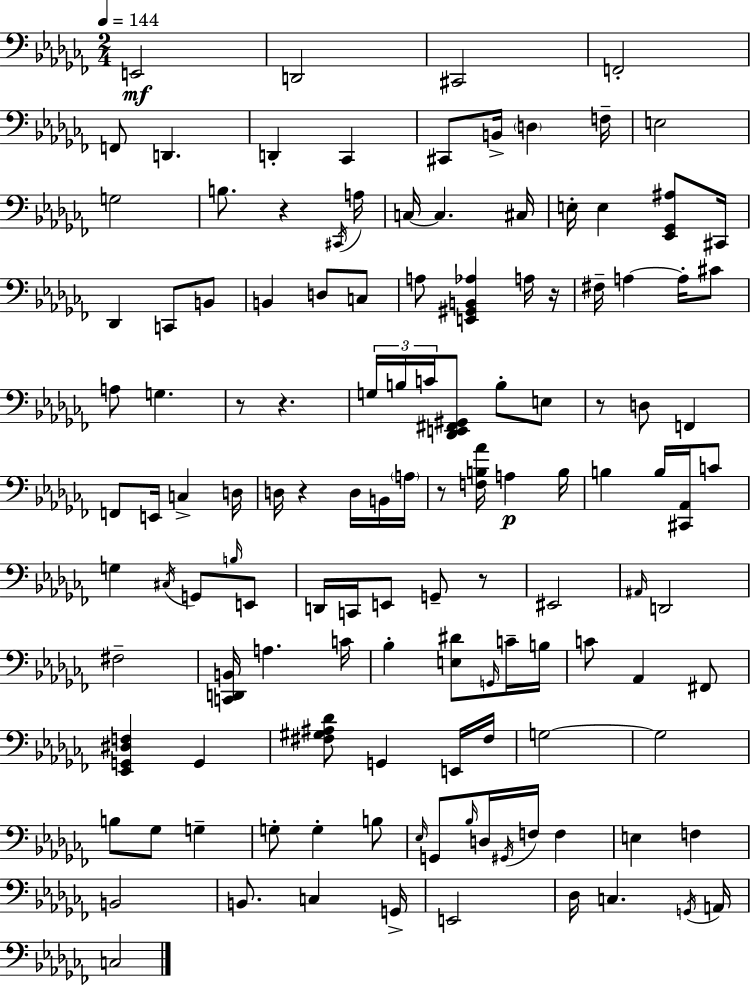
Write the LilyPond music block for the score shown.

{
  \clef bass
  \numericTimeSignature
  \time 2/4
  \key aes \minor
  \tempo 4 = 144
  e,2\mf | d,2 | cis,2 | f,2-. | \break f,8 d,4. | d,4-. ces,4 | cis,8 b,16-> \parenthesize d4 f16-- | e2 | \break g2 | b8. r4 \acciaccatura { cis,16 } a16 | c16~ c4. cis16 | e16-. e4 <ees, ges, ais>8 cis,16 | \break des,4 c,8 b,8 | b,4 d8 c8 | a8 <e, gis, b, aes>4 a16 r16 | fis16-- a4~ a16-. cis'8 | \break a8 g4. | r8 r4. | \tuplet 3/2 { g16 b16 c'16 } <des, e, fis, gis,>8 b8-. e8 | r8 d8 f,4 | \break f,8 e,16 c4-> d16 | d16 r4 d16 b,16 \parenthesize a16 | r8 <f b aes'>16 a4\p b16 | b4 b16 <cis, aes,>16 c'8 | \break g4 \acciaccatura { cis16 } g,8 \grace { b16 } e,8 | d,16 c,16 e,8 g,8-- r8 | eis,2 | \grace { ais,16 } d,2 | \break fis2-- | <c, d, b,>16 a4. c'16 | bes4-. <e dis'>8 \grace { g,16 } c'16-- b16 | c'8 aes,4 fis,8 | \break <ees, g, dis f>4 g,4 | <fis gis ais des'>8 g,4 e,16 fis16 | g2~ | g2 | \break b8 ges8 g4-- | g8-. g4-. b8 | \grace { ees16 } g,8 \grace { bes16 } d16 \acciaccatura { gis,16 } f16 f4 | e4 f4 | \break b,2 | b,8. c4 g,16-> | e,2 | des16 c4. \acciaccatura { g,16 } a,16 | \break c2 | \bar "|."
}